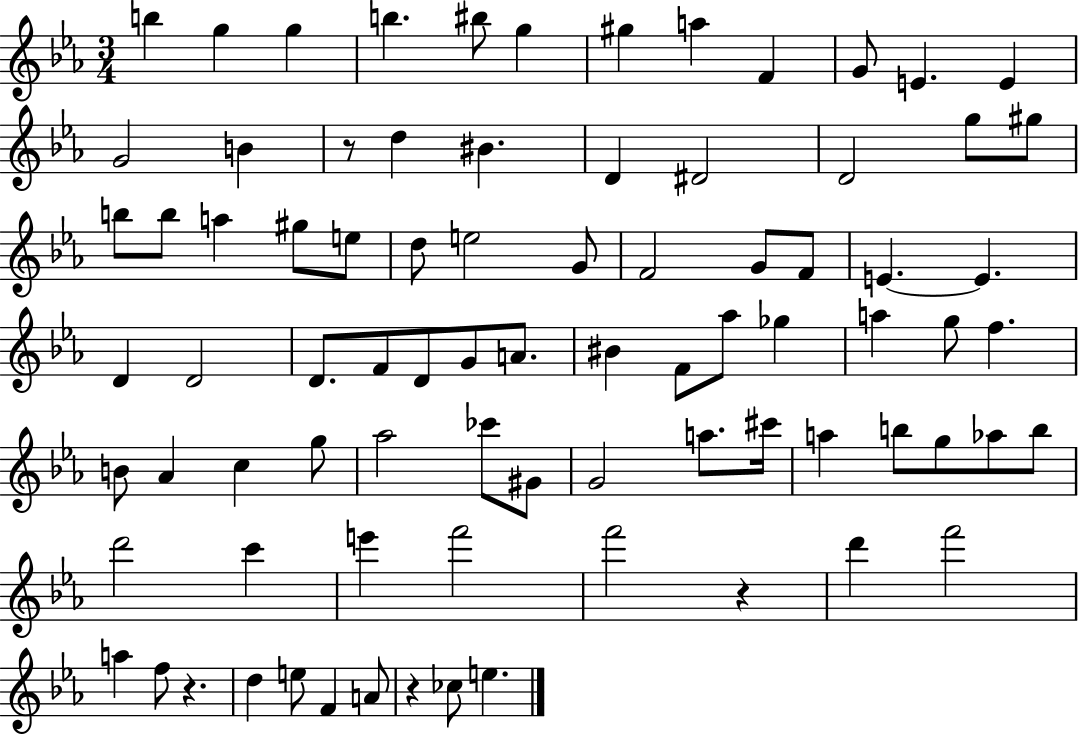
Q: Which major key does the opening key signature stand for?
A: Eb major